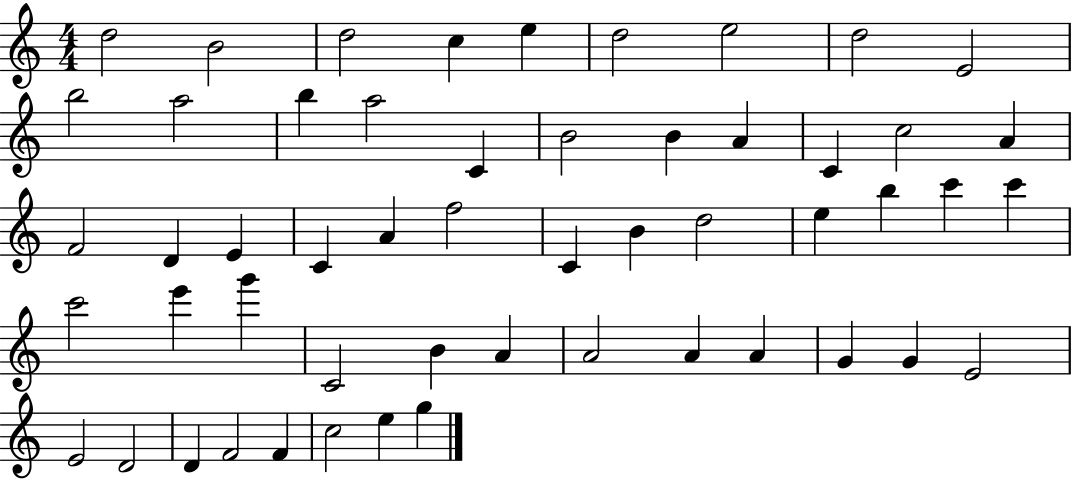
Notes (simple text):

D5/h B4/h D5/h C5/q E5/q D5/h E5/h D5/h E4/h B5/h A5/h B5/q A5/h C4/q B4/h B4/q A4/q C4/q C5/h A4/q F4/h D4/q E4/q C4/q A4/q F5/h C4/q B4/q D5/h E5/q B5/q C6/q C6/q C6/h E6/q G6/q C4/h B4/q A4/q A4/h A4/q A4/q G4/q G4/q E4/h E4/h D4/h D4/q F4/h F4/q C5/h E5/q G5/q